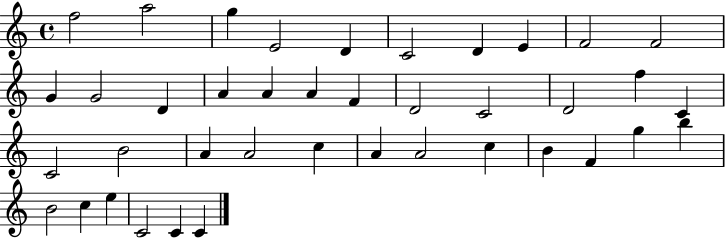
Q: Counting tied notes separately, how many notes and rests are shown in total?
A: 40